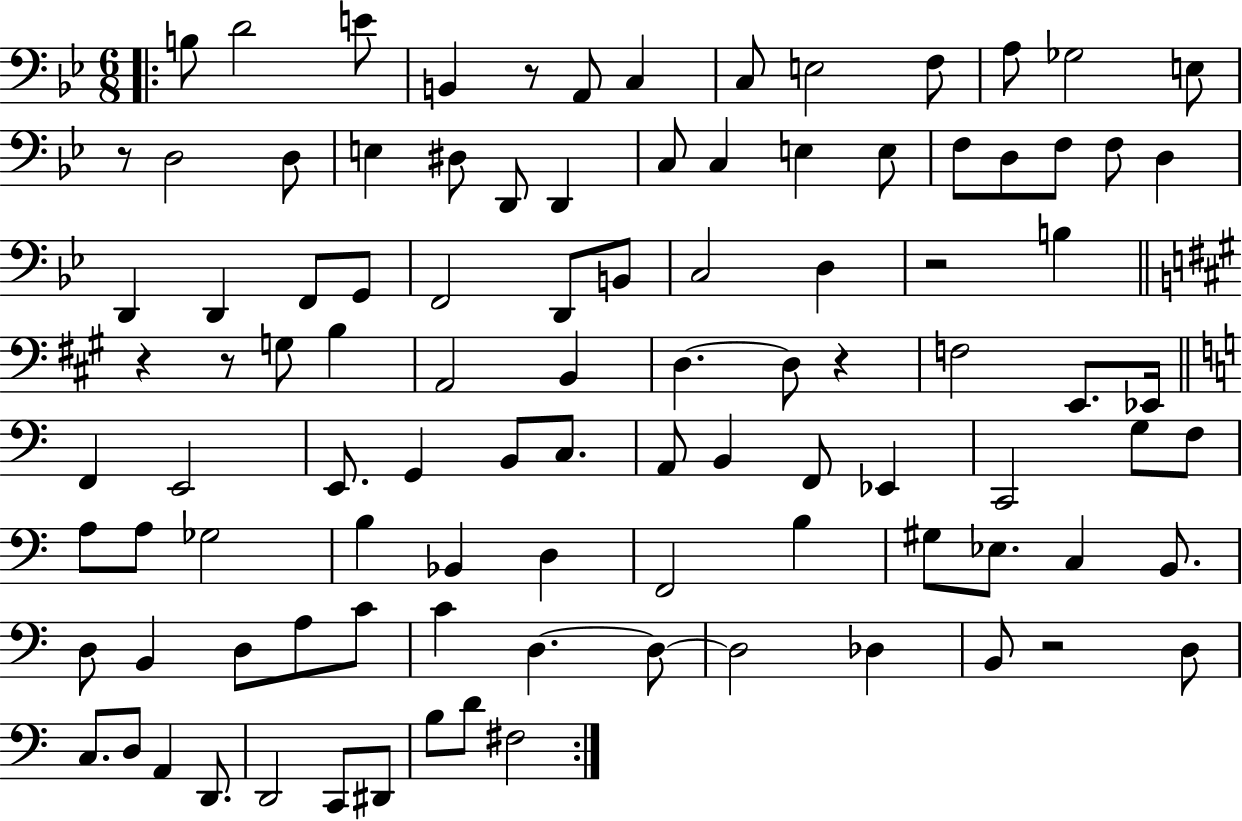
{
  \clef bass
  \numericTimeSignature
  \time 6/8
  \key bes \major
  \repeat volta 2 { \bar ".|:" b8 d'2 e'8 | b,4 r8 a,8 c4 | c8 e2 f8 | a8 ges2 e8 | \break r8 d2 d8 | e4 dis8 d,8 d,4 | c8 c4 e4 e8 | f8 d8 f8 f8 d4 | \break d,4 d,4 f,8 g,8 | f,2 d,8 b,8 | c2 d4 | r2 b4 | \break \bar "||" \break \key a \major r4 r8 g8 b4 | a,2 b,4 | d4.~ d8 r4 | f2 e,8. ees,16 | \break \bar "||" \break \key c \major f,4 e,2 | e,8. g,4 b,8 c8. | a,8 b,4 f,8 ees,4 | c,2 g8 f8 | \break a8 a8 ges2 | b4 bes,4 d4 | f,2 b4 | gis8 ees8. c4 b,8. | \break d8 b,4 d8 a8 c'8 | c'4 d4.~ d8~ | d2 des4 | b,8 r2 d8 | \break c8. d8 a,4 d,8. | d,2 c,8 dis,8 | b8 d'8 fis2 | }
}